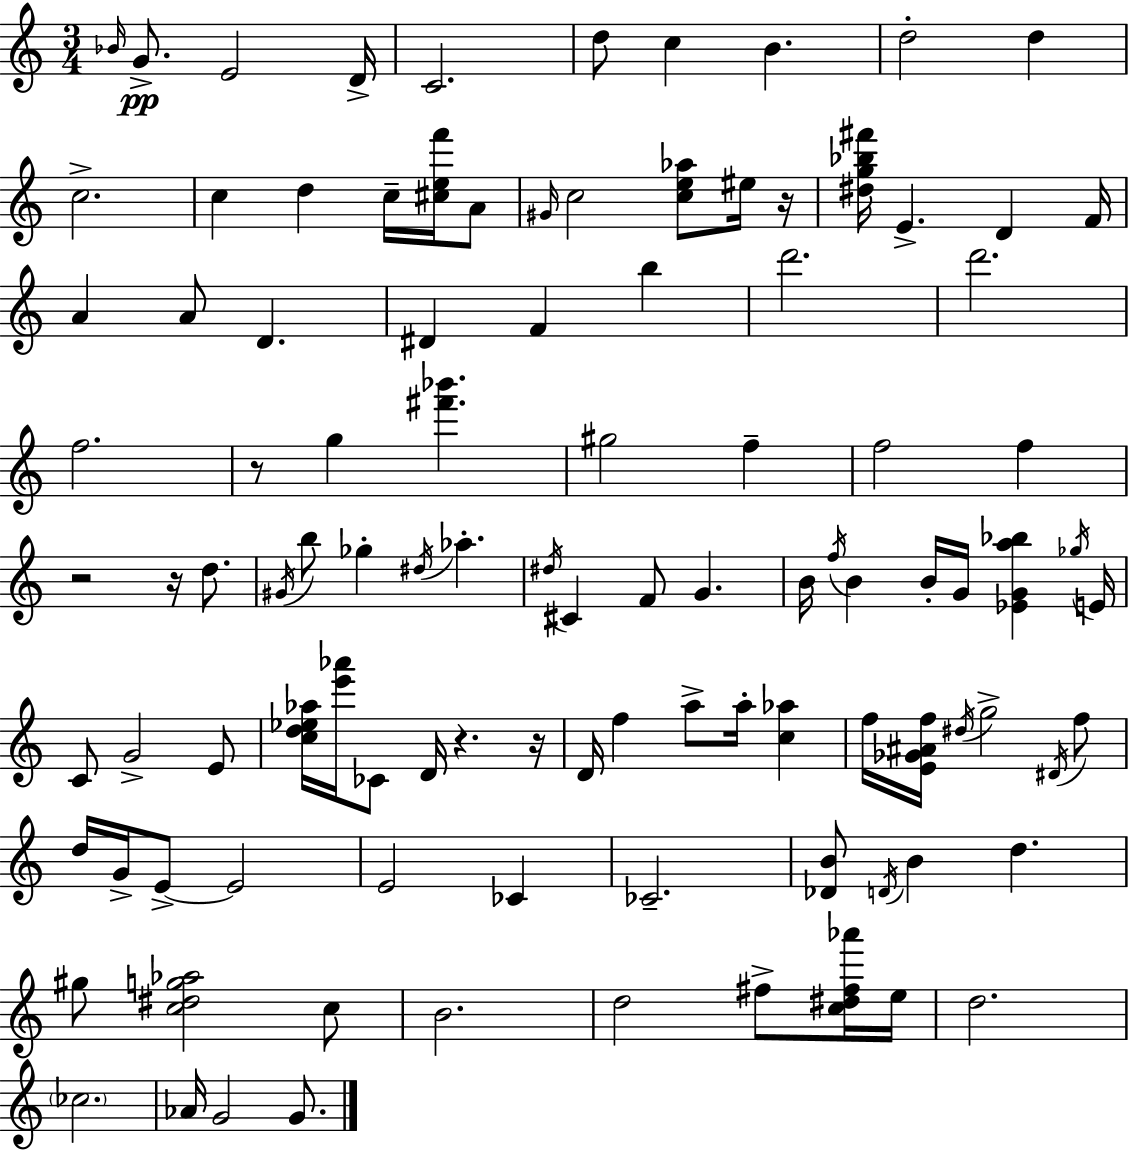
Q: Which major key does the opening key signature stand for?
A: C major